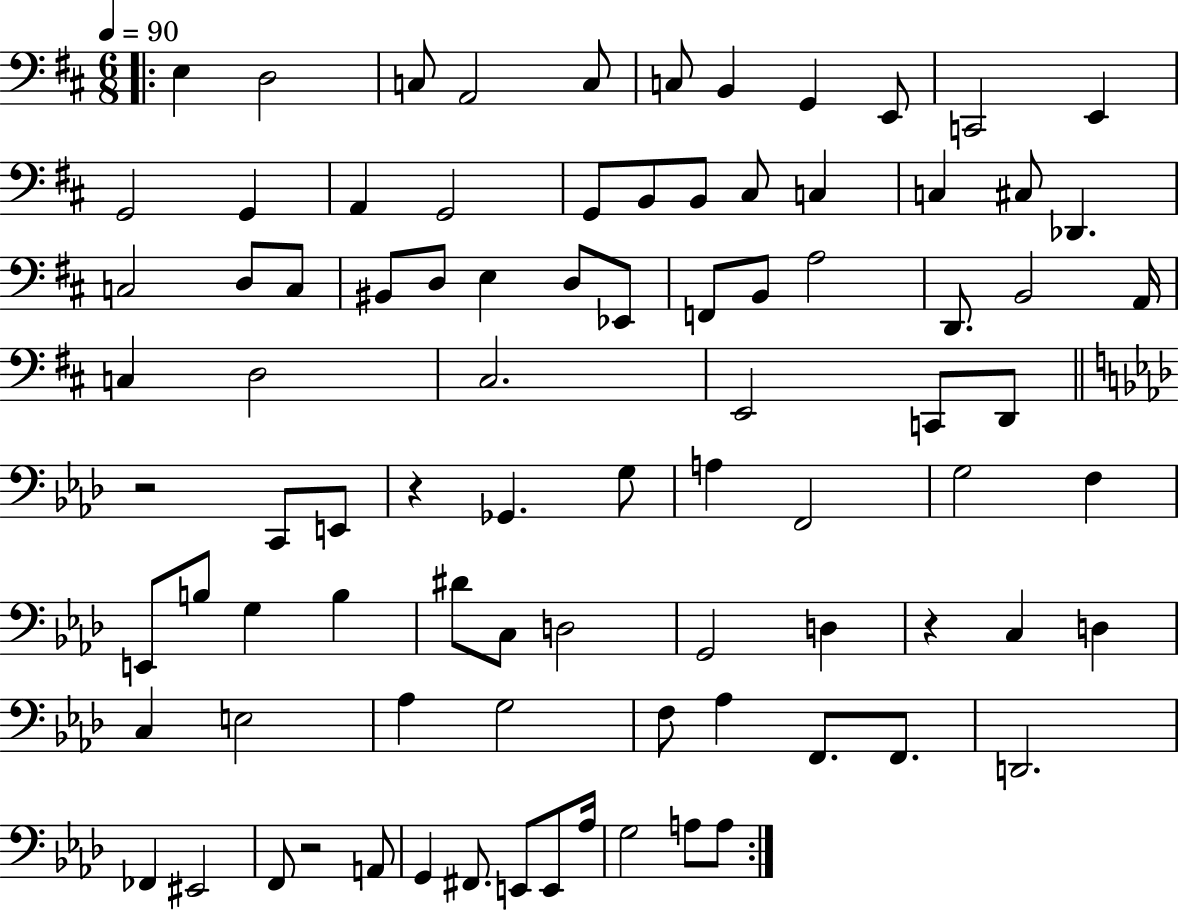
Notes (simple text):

E3/q D3/h C3/e A2/h C3/e C3/e B2/q G2/q E2/e C2/h E2/q G2/h G2/q A2/q G2/h G2/e B2/e B2/e C#3/e C3/q C3/q C#3/e Db2/q. C3/h D3/e C3/e B#2/e D3/e E3/q D3/e Eb2/e F2/e B2/e A3/h D2/e. B2/h A2/s C3/q D3/h C#3/h. E2/h C2/e D2/e R/h C2/e E2/e R/q Gb2/q. G3/e A3/q F2/h G3/h F3/q E2/e B3/e G3/q B3/q D#4/e C3/e D3/h G2/h D3/q R/q C3/q D3/q C3/q E3/h Ab3/q G3/h F3/e Ab3/q F2/e. F2/e. D2/h. Fb2/q E#2/h F2/e R/h A2/e G2/q F#2/e. E2/e E2/e Ab3/s G3/h A3/e A3/e